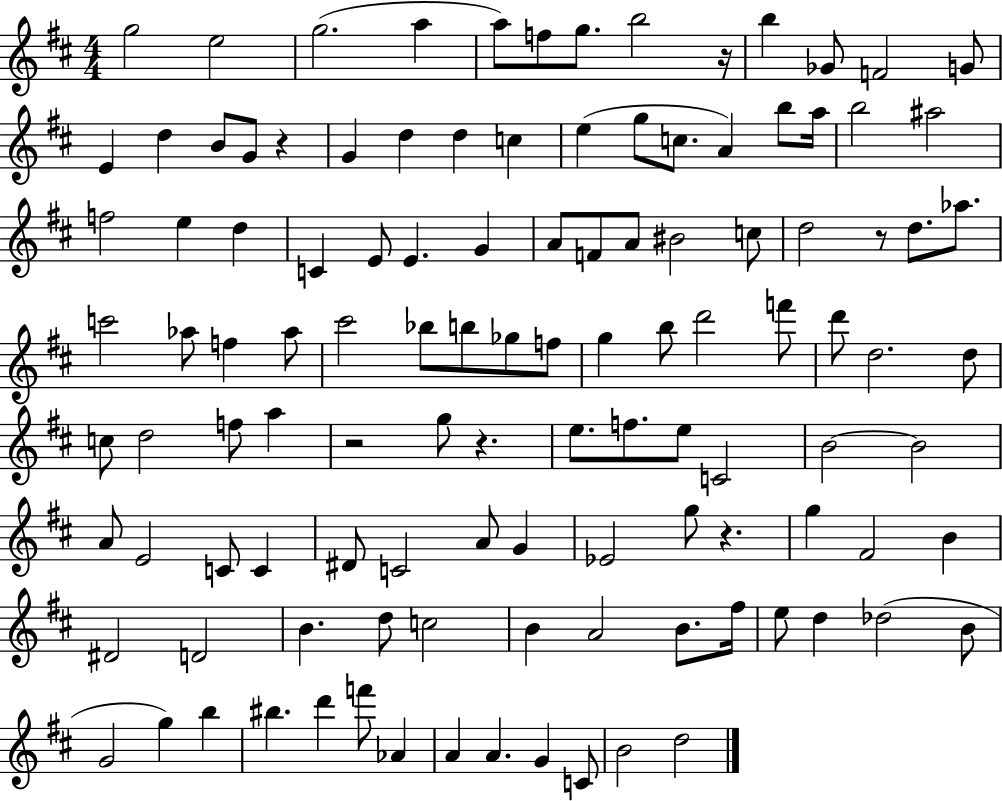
G5/h E5/h G5/h. A5/q A5/e F5/e G5/e. B5/h R/s B5/q Gb4/e F4/h G4/e E4/q D5/q B4/e G4/e R/q G4/q D5/q D5/q C5/q E5/q G5/e C5/e. A4/q B5/e A5/s B5/h A#5/h F5/h E5/q D5/q C4/q E4/e E4/q. G4/q A4/e F4/e A4/e B#4/h C5/e D5/h R/e D5/e. Ab5/e. C6/h Ab5/e F5/q Ab5/e C#6/h Bb5/e B5/e Gb5/e F5/e G5/q B5/e D6/h F6/e D6/e D5/h. D5/e C5/e D5/h F5/e A5/q R/h G5/e R/q. E5/e. F5/e. E5/e C4/h B4/h B4/h A4/e E4/h C4/e C4/q D#4/e C4/h A4/e G4/q Eb4/h G5/e R/q. G5/q F#4/h B4/q D#4/h D4/h B4/q. D5/e C5/h B4/q A4/h B4/e. F#5/s E5/e D5/q Db5/h B4/e G4/h G5/q B5/q B#5/q. D6/q F6/e Ab4/q A4/q A4/q. G4/q C4/e B4/h D5/h